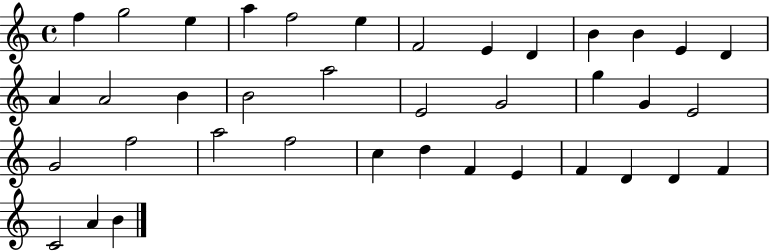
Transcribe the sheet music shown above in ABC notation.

X:1
T:
M:C
L:1/8
K:C
f2 g4 e2 | a2 f4 e2 | F4 E2 D2 | B2 B2 E2 D2 |
A2 A4 B2 | B4 a4 | E4 G4 | g2 G2 E4 |
G4 f4 | a4 f4 | c2 d2 F2 E2 | F2 D2 D2 F2 |
C4 A2 B2 |]